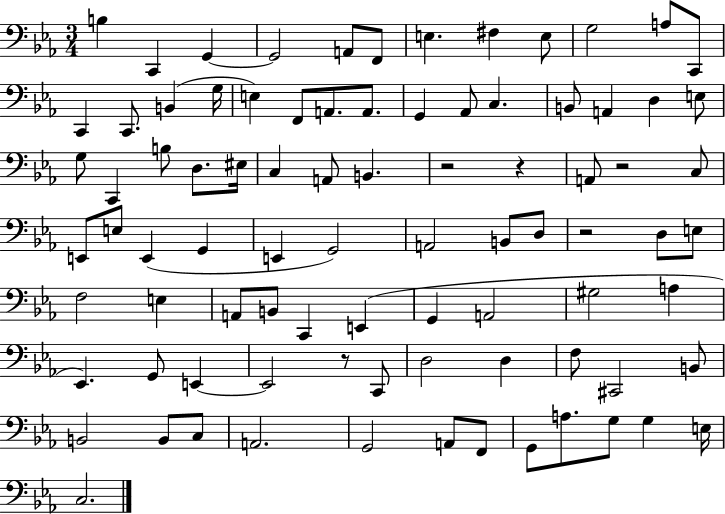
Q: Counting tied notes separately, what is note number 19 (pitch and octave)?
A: A2